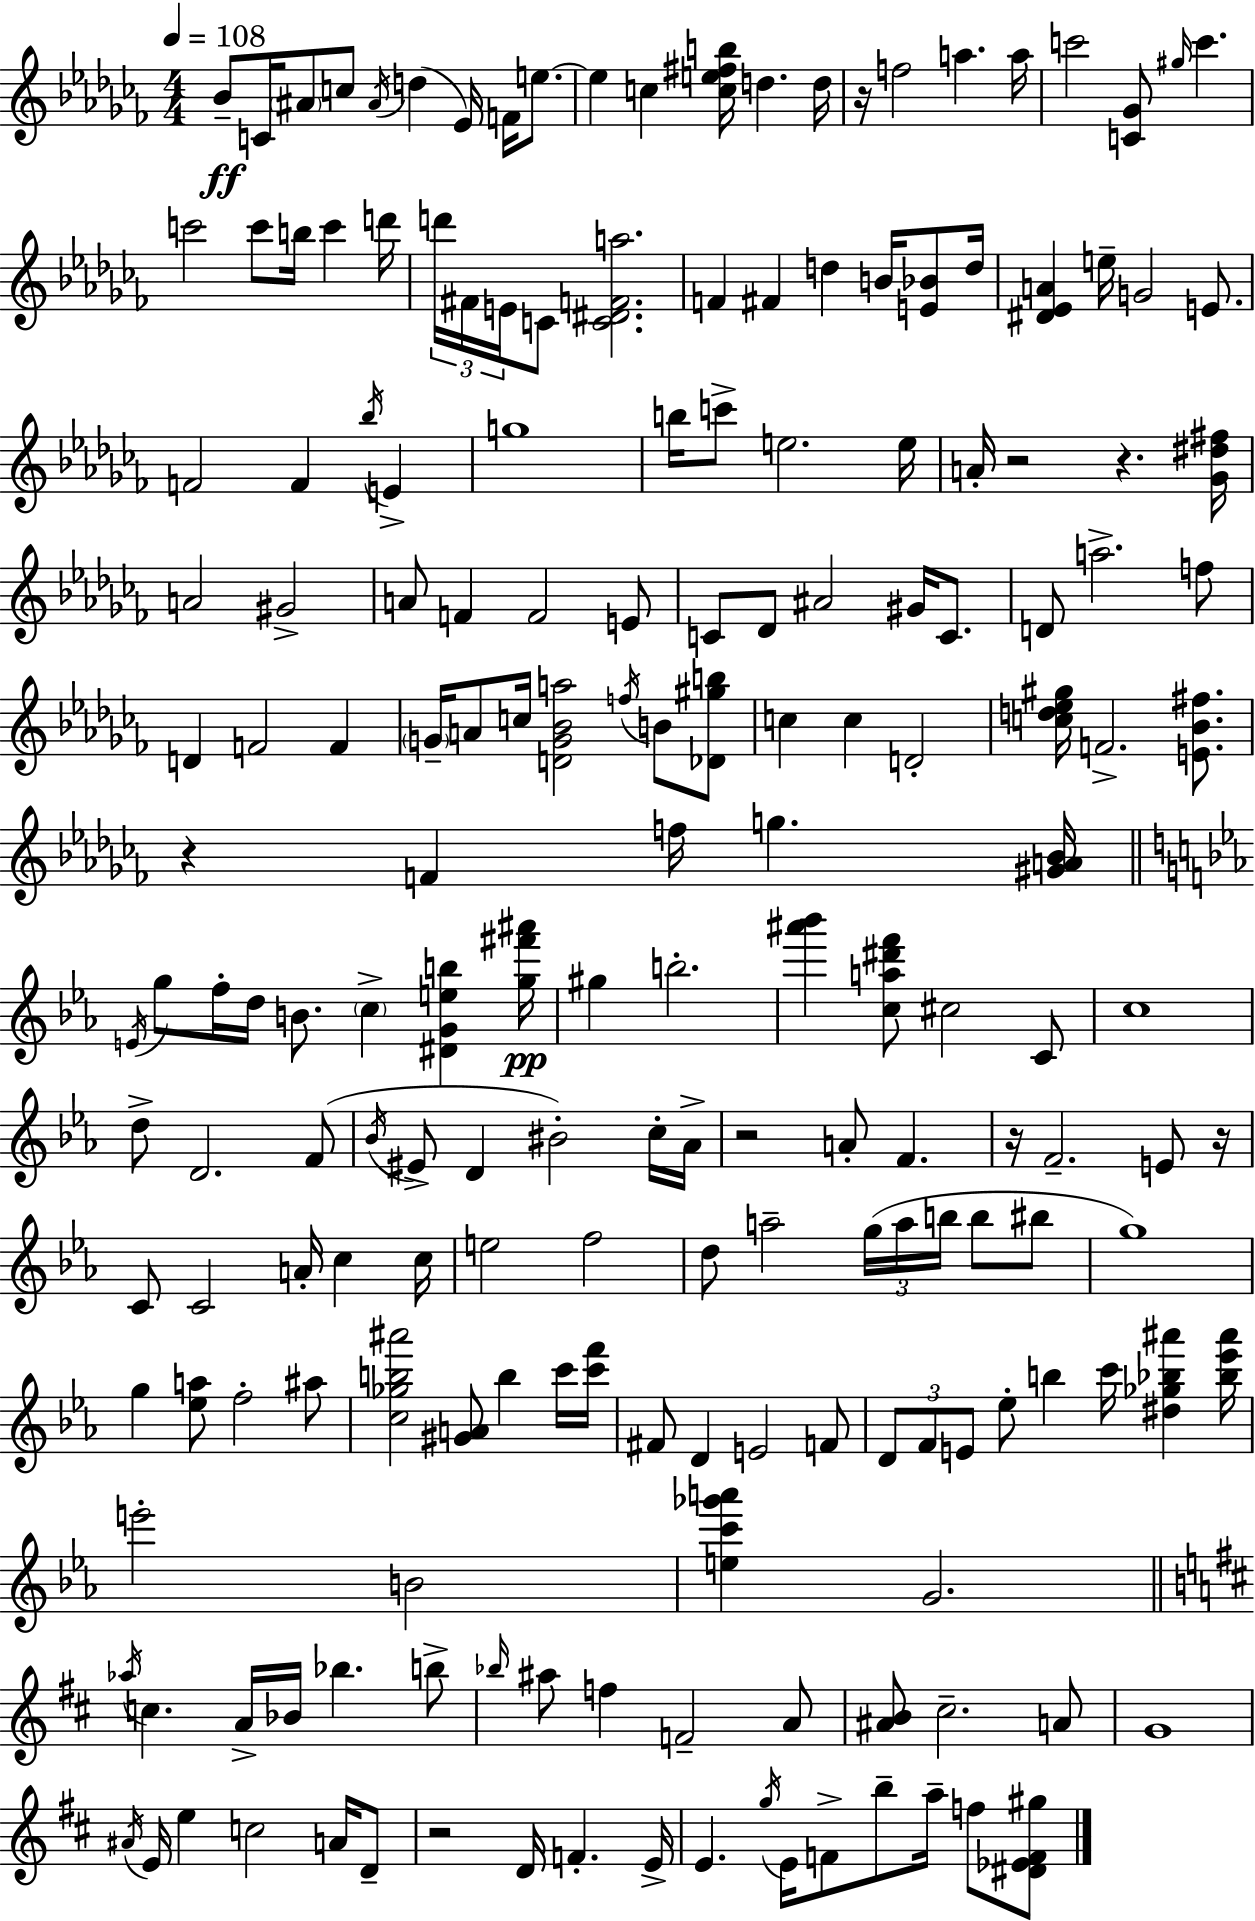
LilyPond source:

{
  \clef treble
  \numericTimeSignature
  \time 4/4
  \key aes \minor
  \tempo 4 = 108
  bes'8--\ff c'16 \parenthesize ais'8 c''8 \acciaccatura { ais'16 }( d''4 ees'16) f'16 e''8.~ | e''4 c''4 <c'' e'' fis'' b''>16 d''4. d''16 | r16 f''2 a''4. a''16 | c'''2 <c' ges'>8 \grace { gis''16 } c'''4. | \break c'''2 c'''8 b''16 c'''4 d'''16 | \tuplet 3/2 { d'''16 fis'16 e'16 } c'8 <c' dis' f' a''>2. | f'4 fis'4 d''4 b'16 <e' bes'>8 d''16 | <dis' ees' a'>4 e''16-- g'2 e'8. | \break f'2 f'4 \acciaccatura { bes''16 } e'4-> | g''1 | b''16 c'''8-> e''2. e''16 | a'16-. r2 r4. <ges' dis'' fis''>16 | \break a'2 gis'2-> | a'8 f'4 f'2 e'8 | c'8 des'8 ais'2 gis'16 c'8. | d'8 a''2.-> f''8 | \break d'4 f'2 f'4 | \parenthesize g'16-- a'8 c''16 <d' g' bes' a''>2 \acciaccatura { f''16 } b'8 <des' gis'' b''>8 | c''4 c''4 d'2-. | <c'' d'' ees'' gis''>16 f'2.-> <e' bes' fis''>8. | \break r4 f'4 f''16 g''4. <gis' a' bes'>16 | \bar "||" \break \key ees \major \acciaccatura { e'16 } g''8 f''16-. d''16 b'8. \parenthesize c''4-> <dis' g' e'' b''>4 <g'' fis''' ais'''>16\pp | gis''4 b''2.-. | <ais''' bes'''>4 <c'' a'' dis''' f'''>8 cis''2 c'8 | c''1 | \break d''8-> d'2. f'8( | \acciaccatura { bes'16 } eis'8-> d'4 bis'2-.) c''16-. aes'16-> | r2 a'8-. f'4. | r16 f'2.-- e'8 r16 | \break c'8 c'2 a'16-. c''4 c''16 | e''2 f''2 | d''8 a''2-- \tuplet 3/2 { g''16( a''16 b''16 } b''8 bis''8 | g''1) | \break g''4 <ees'' a''>8 f''2-. ais''8 | <c'' ges'' b'' ais'''>2 <gis' a'>8 b''4 c'''16 <c''' f'''>16 | fis'8 d'4 e'2 f'8 | \tuplet 3/2 { d'8 f'8 e'8 } ees''8-. b''4 c'''16 <dis'' ges'' bes'' ais'''>4 <bes'' ees''' ais'''>16 | \break e'''2-. b'2 | <e'' c''' ges''' a'''>4 g'2. | \bar "||" \break \key d \major \acciaccatura { aes''16 } c''4. a'16-> bes'16 bes''4. b''8-> | \grace { bes''16 } ais''8 f''4 f'2-- a'8 | <ais' b'>8 cis''2.-- a'8 | g'1 | \break \acciaccatura { ais'16 } e'16 e''4 c''2 a'16 d'8-- | r2 d'16 f'4.-. e'16-> | e'4. \acciaccatura { g''16 } e'16 f'8-> b''8-- a''16-- f''8 <dis' ees' f' gis''>8 | \bar "|."
}